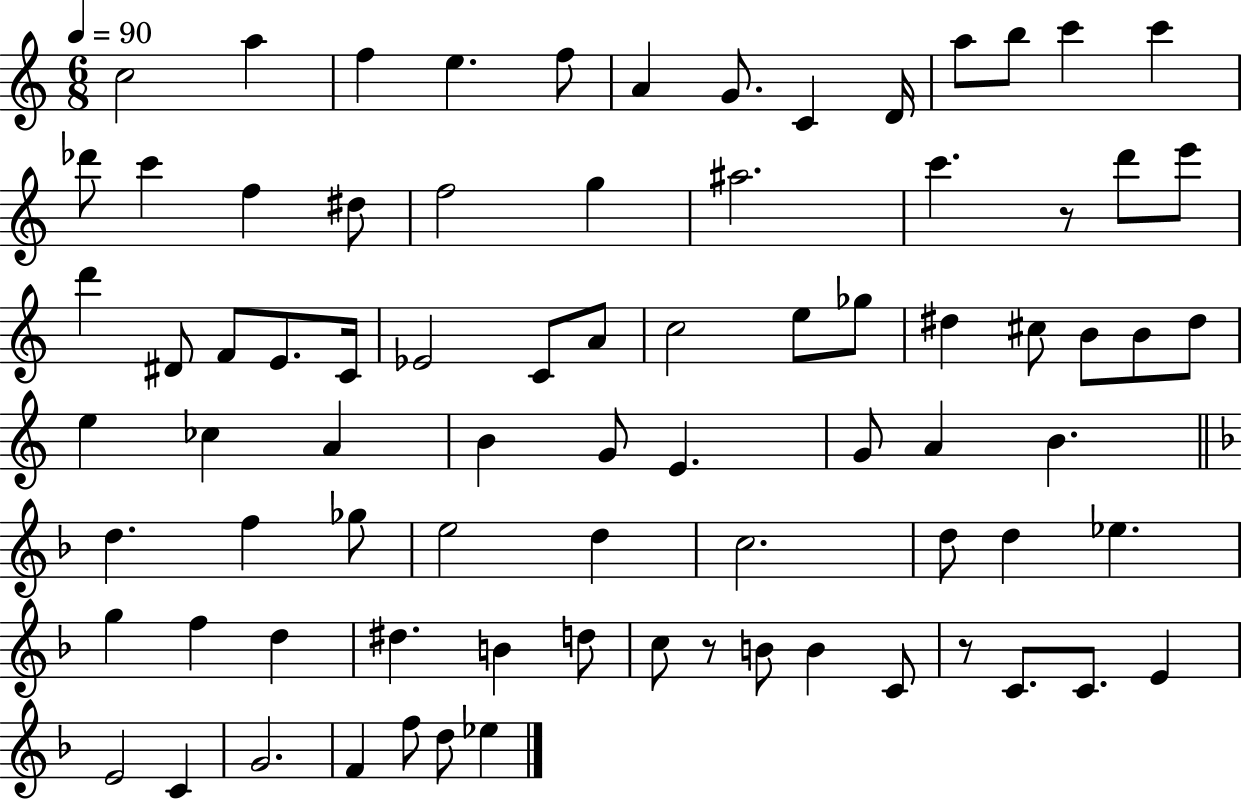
X:1
T:
M:6/8
L:1/8
Q:1/4=90
K:C
c4 a2 | f2 e3 f | A2 G3/2 C2 D/2 | a b c'2 c'2 |
_d' c'2 f2 ^d | f4 g2 | ^a6 | c'3 z d' e' |
d'2 ^D F E3/2 C/2 | _E4 C A | c4 e _g | ^d2 ^c B B ^d |
e2 _c2 A2 | B2 G E3 | G A2 B3 ||
K:Dm
d3 f2 _g | e4 d2 | c6 | d d2 _e3 |
g2 f2 d2 | ^d3 =B2 =d | c z =B =B2 C | z C3/2 C3/2 E2 |
E4 C2 | G6 | F2 f d _e2 |]